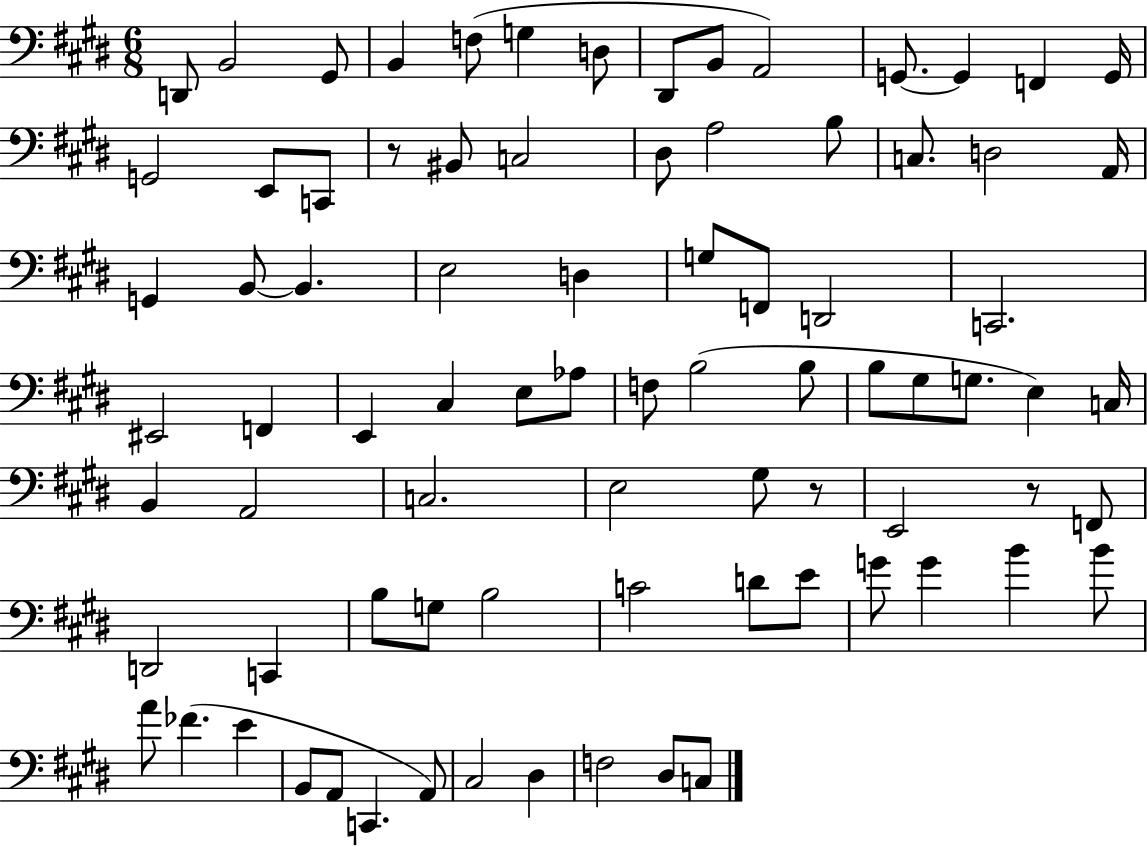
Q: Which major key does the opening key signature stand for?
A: E major